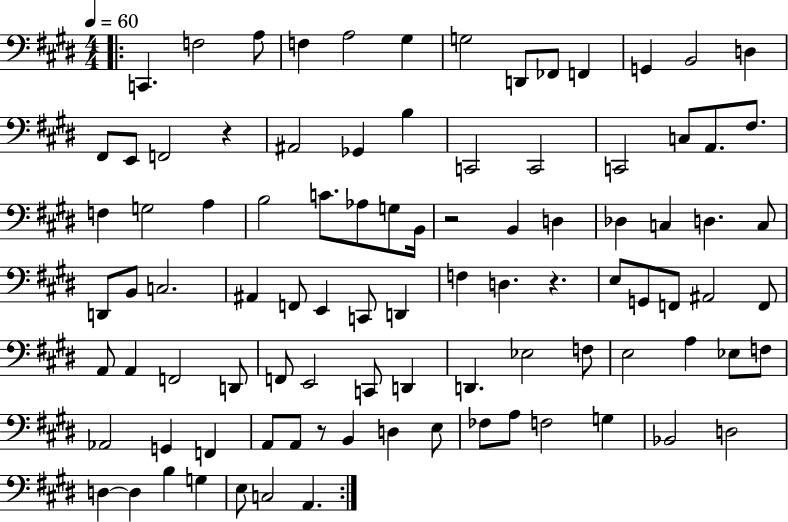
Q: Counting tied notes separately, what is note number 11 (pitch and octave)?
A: G2